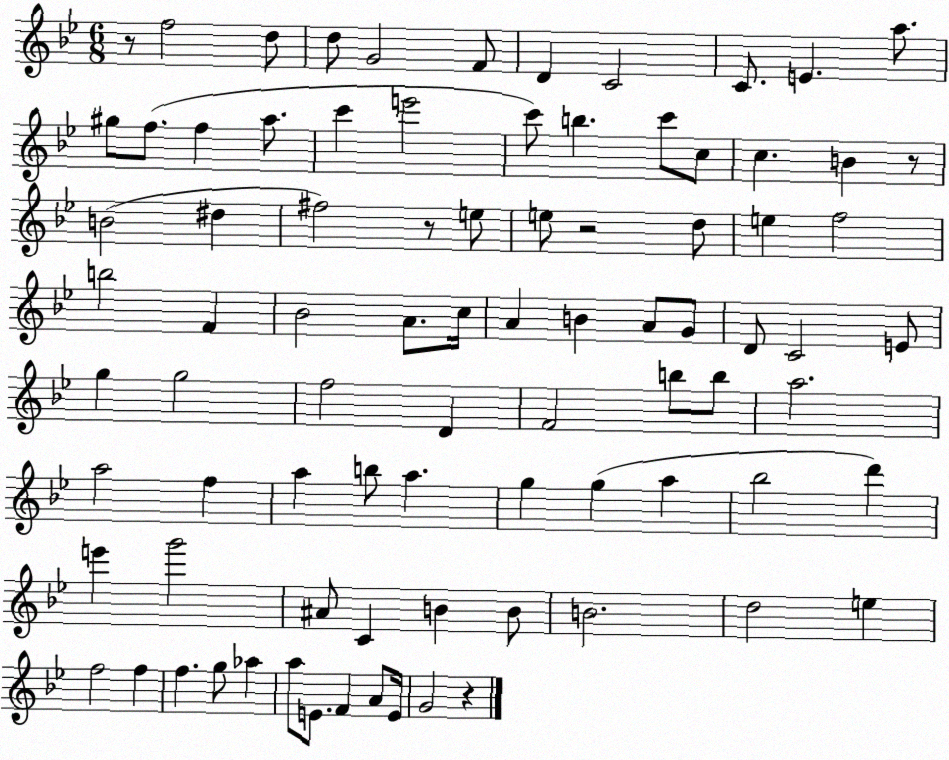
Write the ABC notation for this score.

X:1
T:
M:6/8
L:1/8
K:Bb
z f4 d | d G4 F | D2 C4 | C3/2 =E3 a3/2 |
^g (f3/2 f2 a3/2 | c'2 =e'4 | c') =b3 c' c | c3 =B2 z |
(=B4 ^d2 | ^f4) z =e | =e z4 d | =e2 f4 |
=b4 F2 | B4 A3/2 c/2 | A2 =B2 A G | D C4 =E |
g2 g4 | f4 D2 | F4 =b =b | a6 |
a4 f2 | a2 =b a3 | g2 (g2 a2 | b4 d'2) |
=e'2 g'4 | ^A C2 =B2 =B | =B6 | d4 =e2 |
f4 f2 | f3 g _a2 | a =E3/2 F2 A =E/2 | G4 z2 |]